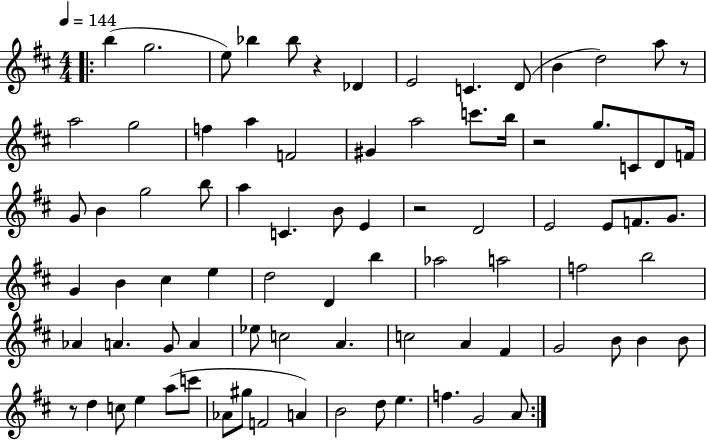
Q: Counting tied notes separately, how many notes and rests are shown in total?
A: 83